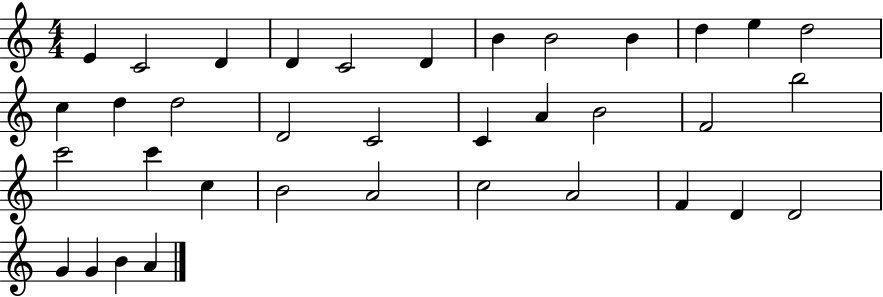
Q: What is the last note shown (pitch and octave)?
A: A4